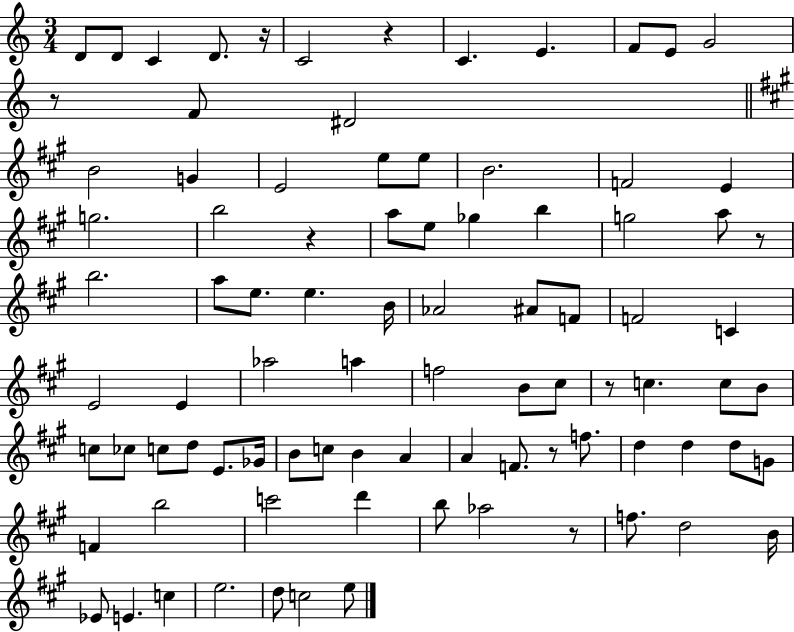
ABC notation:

X:1
T:
M:3/4
L:1/8
K:C
D D C2 D3/2 z/2 | C4 z2 | C3 E3 | F E G4 |
z F ^D4 ||
K:A
B4 =G2 | E4 e e | B6 | =F4 E2 |
=g6 | b4 z2 | a e _g2 b2 | =g4 a z |
b6 | a e3/2 e3 B/2 | _A4 ^A =F | =F4 =C2 |
E4 E2 | _a4 =a2 | =f4 B c | z =c3 =c B |
=c _c =c d E3/2 _G/2 | B =c B2 A2 | A2 =F3/2 z =f3/2 | d2 d2 d =G |
=F2 b4 | =c'4 d'2 | b _a4 z | =f3/2 d4 B/2 |
_E =E3 =c2 | e6 | d =c4 e |]